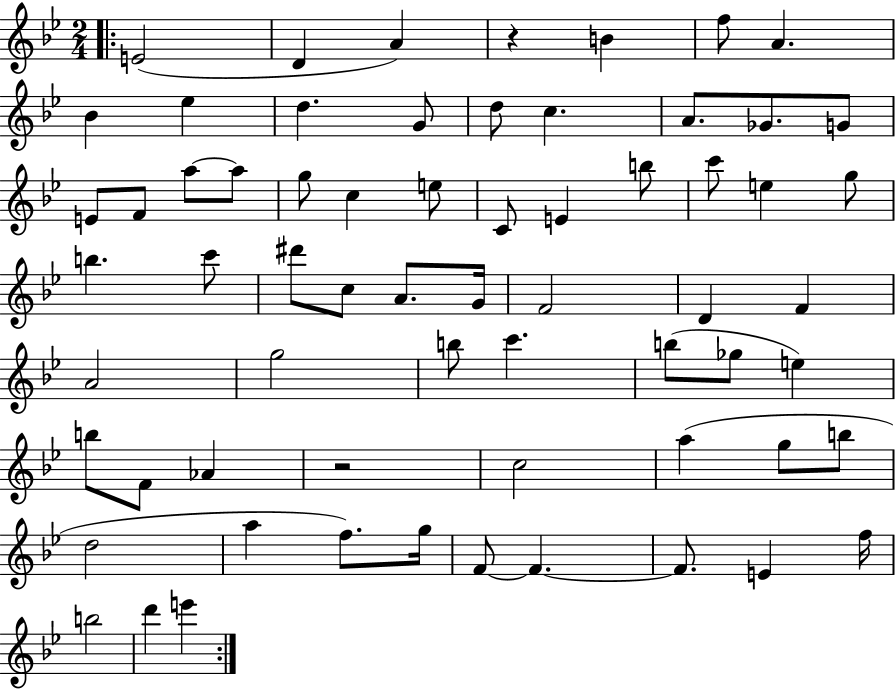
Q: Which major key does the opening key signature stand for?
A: Bb major